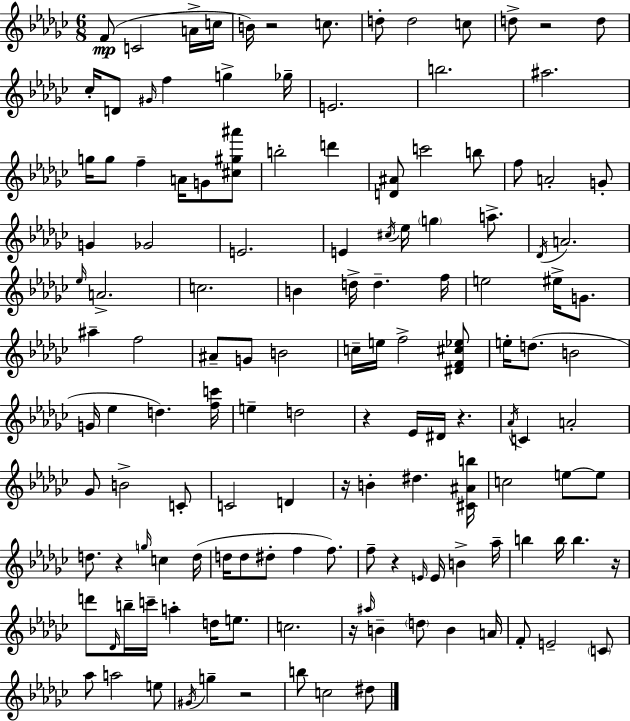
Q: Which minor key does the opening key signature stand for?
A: Eb minor